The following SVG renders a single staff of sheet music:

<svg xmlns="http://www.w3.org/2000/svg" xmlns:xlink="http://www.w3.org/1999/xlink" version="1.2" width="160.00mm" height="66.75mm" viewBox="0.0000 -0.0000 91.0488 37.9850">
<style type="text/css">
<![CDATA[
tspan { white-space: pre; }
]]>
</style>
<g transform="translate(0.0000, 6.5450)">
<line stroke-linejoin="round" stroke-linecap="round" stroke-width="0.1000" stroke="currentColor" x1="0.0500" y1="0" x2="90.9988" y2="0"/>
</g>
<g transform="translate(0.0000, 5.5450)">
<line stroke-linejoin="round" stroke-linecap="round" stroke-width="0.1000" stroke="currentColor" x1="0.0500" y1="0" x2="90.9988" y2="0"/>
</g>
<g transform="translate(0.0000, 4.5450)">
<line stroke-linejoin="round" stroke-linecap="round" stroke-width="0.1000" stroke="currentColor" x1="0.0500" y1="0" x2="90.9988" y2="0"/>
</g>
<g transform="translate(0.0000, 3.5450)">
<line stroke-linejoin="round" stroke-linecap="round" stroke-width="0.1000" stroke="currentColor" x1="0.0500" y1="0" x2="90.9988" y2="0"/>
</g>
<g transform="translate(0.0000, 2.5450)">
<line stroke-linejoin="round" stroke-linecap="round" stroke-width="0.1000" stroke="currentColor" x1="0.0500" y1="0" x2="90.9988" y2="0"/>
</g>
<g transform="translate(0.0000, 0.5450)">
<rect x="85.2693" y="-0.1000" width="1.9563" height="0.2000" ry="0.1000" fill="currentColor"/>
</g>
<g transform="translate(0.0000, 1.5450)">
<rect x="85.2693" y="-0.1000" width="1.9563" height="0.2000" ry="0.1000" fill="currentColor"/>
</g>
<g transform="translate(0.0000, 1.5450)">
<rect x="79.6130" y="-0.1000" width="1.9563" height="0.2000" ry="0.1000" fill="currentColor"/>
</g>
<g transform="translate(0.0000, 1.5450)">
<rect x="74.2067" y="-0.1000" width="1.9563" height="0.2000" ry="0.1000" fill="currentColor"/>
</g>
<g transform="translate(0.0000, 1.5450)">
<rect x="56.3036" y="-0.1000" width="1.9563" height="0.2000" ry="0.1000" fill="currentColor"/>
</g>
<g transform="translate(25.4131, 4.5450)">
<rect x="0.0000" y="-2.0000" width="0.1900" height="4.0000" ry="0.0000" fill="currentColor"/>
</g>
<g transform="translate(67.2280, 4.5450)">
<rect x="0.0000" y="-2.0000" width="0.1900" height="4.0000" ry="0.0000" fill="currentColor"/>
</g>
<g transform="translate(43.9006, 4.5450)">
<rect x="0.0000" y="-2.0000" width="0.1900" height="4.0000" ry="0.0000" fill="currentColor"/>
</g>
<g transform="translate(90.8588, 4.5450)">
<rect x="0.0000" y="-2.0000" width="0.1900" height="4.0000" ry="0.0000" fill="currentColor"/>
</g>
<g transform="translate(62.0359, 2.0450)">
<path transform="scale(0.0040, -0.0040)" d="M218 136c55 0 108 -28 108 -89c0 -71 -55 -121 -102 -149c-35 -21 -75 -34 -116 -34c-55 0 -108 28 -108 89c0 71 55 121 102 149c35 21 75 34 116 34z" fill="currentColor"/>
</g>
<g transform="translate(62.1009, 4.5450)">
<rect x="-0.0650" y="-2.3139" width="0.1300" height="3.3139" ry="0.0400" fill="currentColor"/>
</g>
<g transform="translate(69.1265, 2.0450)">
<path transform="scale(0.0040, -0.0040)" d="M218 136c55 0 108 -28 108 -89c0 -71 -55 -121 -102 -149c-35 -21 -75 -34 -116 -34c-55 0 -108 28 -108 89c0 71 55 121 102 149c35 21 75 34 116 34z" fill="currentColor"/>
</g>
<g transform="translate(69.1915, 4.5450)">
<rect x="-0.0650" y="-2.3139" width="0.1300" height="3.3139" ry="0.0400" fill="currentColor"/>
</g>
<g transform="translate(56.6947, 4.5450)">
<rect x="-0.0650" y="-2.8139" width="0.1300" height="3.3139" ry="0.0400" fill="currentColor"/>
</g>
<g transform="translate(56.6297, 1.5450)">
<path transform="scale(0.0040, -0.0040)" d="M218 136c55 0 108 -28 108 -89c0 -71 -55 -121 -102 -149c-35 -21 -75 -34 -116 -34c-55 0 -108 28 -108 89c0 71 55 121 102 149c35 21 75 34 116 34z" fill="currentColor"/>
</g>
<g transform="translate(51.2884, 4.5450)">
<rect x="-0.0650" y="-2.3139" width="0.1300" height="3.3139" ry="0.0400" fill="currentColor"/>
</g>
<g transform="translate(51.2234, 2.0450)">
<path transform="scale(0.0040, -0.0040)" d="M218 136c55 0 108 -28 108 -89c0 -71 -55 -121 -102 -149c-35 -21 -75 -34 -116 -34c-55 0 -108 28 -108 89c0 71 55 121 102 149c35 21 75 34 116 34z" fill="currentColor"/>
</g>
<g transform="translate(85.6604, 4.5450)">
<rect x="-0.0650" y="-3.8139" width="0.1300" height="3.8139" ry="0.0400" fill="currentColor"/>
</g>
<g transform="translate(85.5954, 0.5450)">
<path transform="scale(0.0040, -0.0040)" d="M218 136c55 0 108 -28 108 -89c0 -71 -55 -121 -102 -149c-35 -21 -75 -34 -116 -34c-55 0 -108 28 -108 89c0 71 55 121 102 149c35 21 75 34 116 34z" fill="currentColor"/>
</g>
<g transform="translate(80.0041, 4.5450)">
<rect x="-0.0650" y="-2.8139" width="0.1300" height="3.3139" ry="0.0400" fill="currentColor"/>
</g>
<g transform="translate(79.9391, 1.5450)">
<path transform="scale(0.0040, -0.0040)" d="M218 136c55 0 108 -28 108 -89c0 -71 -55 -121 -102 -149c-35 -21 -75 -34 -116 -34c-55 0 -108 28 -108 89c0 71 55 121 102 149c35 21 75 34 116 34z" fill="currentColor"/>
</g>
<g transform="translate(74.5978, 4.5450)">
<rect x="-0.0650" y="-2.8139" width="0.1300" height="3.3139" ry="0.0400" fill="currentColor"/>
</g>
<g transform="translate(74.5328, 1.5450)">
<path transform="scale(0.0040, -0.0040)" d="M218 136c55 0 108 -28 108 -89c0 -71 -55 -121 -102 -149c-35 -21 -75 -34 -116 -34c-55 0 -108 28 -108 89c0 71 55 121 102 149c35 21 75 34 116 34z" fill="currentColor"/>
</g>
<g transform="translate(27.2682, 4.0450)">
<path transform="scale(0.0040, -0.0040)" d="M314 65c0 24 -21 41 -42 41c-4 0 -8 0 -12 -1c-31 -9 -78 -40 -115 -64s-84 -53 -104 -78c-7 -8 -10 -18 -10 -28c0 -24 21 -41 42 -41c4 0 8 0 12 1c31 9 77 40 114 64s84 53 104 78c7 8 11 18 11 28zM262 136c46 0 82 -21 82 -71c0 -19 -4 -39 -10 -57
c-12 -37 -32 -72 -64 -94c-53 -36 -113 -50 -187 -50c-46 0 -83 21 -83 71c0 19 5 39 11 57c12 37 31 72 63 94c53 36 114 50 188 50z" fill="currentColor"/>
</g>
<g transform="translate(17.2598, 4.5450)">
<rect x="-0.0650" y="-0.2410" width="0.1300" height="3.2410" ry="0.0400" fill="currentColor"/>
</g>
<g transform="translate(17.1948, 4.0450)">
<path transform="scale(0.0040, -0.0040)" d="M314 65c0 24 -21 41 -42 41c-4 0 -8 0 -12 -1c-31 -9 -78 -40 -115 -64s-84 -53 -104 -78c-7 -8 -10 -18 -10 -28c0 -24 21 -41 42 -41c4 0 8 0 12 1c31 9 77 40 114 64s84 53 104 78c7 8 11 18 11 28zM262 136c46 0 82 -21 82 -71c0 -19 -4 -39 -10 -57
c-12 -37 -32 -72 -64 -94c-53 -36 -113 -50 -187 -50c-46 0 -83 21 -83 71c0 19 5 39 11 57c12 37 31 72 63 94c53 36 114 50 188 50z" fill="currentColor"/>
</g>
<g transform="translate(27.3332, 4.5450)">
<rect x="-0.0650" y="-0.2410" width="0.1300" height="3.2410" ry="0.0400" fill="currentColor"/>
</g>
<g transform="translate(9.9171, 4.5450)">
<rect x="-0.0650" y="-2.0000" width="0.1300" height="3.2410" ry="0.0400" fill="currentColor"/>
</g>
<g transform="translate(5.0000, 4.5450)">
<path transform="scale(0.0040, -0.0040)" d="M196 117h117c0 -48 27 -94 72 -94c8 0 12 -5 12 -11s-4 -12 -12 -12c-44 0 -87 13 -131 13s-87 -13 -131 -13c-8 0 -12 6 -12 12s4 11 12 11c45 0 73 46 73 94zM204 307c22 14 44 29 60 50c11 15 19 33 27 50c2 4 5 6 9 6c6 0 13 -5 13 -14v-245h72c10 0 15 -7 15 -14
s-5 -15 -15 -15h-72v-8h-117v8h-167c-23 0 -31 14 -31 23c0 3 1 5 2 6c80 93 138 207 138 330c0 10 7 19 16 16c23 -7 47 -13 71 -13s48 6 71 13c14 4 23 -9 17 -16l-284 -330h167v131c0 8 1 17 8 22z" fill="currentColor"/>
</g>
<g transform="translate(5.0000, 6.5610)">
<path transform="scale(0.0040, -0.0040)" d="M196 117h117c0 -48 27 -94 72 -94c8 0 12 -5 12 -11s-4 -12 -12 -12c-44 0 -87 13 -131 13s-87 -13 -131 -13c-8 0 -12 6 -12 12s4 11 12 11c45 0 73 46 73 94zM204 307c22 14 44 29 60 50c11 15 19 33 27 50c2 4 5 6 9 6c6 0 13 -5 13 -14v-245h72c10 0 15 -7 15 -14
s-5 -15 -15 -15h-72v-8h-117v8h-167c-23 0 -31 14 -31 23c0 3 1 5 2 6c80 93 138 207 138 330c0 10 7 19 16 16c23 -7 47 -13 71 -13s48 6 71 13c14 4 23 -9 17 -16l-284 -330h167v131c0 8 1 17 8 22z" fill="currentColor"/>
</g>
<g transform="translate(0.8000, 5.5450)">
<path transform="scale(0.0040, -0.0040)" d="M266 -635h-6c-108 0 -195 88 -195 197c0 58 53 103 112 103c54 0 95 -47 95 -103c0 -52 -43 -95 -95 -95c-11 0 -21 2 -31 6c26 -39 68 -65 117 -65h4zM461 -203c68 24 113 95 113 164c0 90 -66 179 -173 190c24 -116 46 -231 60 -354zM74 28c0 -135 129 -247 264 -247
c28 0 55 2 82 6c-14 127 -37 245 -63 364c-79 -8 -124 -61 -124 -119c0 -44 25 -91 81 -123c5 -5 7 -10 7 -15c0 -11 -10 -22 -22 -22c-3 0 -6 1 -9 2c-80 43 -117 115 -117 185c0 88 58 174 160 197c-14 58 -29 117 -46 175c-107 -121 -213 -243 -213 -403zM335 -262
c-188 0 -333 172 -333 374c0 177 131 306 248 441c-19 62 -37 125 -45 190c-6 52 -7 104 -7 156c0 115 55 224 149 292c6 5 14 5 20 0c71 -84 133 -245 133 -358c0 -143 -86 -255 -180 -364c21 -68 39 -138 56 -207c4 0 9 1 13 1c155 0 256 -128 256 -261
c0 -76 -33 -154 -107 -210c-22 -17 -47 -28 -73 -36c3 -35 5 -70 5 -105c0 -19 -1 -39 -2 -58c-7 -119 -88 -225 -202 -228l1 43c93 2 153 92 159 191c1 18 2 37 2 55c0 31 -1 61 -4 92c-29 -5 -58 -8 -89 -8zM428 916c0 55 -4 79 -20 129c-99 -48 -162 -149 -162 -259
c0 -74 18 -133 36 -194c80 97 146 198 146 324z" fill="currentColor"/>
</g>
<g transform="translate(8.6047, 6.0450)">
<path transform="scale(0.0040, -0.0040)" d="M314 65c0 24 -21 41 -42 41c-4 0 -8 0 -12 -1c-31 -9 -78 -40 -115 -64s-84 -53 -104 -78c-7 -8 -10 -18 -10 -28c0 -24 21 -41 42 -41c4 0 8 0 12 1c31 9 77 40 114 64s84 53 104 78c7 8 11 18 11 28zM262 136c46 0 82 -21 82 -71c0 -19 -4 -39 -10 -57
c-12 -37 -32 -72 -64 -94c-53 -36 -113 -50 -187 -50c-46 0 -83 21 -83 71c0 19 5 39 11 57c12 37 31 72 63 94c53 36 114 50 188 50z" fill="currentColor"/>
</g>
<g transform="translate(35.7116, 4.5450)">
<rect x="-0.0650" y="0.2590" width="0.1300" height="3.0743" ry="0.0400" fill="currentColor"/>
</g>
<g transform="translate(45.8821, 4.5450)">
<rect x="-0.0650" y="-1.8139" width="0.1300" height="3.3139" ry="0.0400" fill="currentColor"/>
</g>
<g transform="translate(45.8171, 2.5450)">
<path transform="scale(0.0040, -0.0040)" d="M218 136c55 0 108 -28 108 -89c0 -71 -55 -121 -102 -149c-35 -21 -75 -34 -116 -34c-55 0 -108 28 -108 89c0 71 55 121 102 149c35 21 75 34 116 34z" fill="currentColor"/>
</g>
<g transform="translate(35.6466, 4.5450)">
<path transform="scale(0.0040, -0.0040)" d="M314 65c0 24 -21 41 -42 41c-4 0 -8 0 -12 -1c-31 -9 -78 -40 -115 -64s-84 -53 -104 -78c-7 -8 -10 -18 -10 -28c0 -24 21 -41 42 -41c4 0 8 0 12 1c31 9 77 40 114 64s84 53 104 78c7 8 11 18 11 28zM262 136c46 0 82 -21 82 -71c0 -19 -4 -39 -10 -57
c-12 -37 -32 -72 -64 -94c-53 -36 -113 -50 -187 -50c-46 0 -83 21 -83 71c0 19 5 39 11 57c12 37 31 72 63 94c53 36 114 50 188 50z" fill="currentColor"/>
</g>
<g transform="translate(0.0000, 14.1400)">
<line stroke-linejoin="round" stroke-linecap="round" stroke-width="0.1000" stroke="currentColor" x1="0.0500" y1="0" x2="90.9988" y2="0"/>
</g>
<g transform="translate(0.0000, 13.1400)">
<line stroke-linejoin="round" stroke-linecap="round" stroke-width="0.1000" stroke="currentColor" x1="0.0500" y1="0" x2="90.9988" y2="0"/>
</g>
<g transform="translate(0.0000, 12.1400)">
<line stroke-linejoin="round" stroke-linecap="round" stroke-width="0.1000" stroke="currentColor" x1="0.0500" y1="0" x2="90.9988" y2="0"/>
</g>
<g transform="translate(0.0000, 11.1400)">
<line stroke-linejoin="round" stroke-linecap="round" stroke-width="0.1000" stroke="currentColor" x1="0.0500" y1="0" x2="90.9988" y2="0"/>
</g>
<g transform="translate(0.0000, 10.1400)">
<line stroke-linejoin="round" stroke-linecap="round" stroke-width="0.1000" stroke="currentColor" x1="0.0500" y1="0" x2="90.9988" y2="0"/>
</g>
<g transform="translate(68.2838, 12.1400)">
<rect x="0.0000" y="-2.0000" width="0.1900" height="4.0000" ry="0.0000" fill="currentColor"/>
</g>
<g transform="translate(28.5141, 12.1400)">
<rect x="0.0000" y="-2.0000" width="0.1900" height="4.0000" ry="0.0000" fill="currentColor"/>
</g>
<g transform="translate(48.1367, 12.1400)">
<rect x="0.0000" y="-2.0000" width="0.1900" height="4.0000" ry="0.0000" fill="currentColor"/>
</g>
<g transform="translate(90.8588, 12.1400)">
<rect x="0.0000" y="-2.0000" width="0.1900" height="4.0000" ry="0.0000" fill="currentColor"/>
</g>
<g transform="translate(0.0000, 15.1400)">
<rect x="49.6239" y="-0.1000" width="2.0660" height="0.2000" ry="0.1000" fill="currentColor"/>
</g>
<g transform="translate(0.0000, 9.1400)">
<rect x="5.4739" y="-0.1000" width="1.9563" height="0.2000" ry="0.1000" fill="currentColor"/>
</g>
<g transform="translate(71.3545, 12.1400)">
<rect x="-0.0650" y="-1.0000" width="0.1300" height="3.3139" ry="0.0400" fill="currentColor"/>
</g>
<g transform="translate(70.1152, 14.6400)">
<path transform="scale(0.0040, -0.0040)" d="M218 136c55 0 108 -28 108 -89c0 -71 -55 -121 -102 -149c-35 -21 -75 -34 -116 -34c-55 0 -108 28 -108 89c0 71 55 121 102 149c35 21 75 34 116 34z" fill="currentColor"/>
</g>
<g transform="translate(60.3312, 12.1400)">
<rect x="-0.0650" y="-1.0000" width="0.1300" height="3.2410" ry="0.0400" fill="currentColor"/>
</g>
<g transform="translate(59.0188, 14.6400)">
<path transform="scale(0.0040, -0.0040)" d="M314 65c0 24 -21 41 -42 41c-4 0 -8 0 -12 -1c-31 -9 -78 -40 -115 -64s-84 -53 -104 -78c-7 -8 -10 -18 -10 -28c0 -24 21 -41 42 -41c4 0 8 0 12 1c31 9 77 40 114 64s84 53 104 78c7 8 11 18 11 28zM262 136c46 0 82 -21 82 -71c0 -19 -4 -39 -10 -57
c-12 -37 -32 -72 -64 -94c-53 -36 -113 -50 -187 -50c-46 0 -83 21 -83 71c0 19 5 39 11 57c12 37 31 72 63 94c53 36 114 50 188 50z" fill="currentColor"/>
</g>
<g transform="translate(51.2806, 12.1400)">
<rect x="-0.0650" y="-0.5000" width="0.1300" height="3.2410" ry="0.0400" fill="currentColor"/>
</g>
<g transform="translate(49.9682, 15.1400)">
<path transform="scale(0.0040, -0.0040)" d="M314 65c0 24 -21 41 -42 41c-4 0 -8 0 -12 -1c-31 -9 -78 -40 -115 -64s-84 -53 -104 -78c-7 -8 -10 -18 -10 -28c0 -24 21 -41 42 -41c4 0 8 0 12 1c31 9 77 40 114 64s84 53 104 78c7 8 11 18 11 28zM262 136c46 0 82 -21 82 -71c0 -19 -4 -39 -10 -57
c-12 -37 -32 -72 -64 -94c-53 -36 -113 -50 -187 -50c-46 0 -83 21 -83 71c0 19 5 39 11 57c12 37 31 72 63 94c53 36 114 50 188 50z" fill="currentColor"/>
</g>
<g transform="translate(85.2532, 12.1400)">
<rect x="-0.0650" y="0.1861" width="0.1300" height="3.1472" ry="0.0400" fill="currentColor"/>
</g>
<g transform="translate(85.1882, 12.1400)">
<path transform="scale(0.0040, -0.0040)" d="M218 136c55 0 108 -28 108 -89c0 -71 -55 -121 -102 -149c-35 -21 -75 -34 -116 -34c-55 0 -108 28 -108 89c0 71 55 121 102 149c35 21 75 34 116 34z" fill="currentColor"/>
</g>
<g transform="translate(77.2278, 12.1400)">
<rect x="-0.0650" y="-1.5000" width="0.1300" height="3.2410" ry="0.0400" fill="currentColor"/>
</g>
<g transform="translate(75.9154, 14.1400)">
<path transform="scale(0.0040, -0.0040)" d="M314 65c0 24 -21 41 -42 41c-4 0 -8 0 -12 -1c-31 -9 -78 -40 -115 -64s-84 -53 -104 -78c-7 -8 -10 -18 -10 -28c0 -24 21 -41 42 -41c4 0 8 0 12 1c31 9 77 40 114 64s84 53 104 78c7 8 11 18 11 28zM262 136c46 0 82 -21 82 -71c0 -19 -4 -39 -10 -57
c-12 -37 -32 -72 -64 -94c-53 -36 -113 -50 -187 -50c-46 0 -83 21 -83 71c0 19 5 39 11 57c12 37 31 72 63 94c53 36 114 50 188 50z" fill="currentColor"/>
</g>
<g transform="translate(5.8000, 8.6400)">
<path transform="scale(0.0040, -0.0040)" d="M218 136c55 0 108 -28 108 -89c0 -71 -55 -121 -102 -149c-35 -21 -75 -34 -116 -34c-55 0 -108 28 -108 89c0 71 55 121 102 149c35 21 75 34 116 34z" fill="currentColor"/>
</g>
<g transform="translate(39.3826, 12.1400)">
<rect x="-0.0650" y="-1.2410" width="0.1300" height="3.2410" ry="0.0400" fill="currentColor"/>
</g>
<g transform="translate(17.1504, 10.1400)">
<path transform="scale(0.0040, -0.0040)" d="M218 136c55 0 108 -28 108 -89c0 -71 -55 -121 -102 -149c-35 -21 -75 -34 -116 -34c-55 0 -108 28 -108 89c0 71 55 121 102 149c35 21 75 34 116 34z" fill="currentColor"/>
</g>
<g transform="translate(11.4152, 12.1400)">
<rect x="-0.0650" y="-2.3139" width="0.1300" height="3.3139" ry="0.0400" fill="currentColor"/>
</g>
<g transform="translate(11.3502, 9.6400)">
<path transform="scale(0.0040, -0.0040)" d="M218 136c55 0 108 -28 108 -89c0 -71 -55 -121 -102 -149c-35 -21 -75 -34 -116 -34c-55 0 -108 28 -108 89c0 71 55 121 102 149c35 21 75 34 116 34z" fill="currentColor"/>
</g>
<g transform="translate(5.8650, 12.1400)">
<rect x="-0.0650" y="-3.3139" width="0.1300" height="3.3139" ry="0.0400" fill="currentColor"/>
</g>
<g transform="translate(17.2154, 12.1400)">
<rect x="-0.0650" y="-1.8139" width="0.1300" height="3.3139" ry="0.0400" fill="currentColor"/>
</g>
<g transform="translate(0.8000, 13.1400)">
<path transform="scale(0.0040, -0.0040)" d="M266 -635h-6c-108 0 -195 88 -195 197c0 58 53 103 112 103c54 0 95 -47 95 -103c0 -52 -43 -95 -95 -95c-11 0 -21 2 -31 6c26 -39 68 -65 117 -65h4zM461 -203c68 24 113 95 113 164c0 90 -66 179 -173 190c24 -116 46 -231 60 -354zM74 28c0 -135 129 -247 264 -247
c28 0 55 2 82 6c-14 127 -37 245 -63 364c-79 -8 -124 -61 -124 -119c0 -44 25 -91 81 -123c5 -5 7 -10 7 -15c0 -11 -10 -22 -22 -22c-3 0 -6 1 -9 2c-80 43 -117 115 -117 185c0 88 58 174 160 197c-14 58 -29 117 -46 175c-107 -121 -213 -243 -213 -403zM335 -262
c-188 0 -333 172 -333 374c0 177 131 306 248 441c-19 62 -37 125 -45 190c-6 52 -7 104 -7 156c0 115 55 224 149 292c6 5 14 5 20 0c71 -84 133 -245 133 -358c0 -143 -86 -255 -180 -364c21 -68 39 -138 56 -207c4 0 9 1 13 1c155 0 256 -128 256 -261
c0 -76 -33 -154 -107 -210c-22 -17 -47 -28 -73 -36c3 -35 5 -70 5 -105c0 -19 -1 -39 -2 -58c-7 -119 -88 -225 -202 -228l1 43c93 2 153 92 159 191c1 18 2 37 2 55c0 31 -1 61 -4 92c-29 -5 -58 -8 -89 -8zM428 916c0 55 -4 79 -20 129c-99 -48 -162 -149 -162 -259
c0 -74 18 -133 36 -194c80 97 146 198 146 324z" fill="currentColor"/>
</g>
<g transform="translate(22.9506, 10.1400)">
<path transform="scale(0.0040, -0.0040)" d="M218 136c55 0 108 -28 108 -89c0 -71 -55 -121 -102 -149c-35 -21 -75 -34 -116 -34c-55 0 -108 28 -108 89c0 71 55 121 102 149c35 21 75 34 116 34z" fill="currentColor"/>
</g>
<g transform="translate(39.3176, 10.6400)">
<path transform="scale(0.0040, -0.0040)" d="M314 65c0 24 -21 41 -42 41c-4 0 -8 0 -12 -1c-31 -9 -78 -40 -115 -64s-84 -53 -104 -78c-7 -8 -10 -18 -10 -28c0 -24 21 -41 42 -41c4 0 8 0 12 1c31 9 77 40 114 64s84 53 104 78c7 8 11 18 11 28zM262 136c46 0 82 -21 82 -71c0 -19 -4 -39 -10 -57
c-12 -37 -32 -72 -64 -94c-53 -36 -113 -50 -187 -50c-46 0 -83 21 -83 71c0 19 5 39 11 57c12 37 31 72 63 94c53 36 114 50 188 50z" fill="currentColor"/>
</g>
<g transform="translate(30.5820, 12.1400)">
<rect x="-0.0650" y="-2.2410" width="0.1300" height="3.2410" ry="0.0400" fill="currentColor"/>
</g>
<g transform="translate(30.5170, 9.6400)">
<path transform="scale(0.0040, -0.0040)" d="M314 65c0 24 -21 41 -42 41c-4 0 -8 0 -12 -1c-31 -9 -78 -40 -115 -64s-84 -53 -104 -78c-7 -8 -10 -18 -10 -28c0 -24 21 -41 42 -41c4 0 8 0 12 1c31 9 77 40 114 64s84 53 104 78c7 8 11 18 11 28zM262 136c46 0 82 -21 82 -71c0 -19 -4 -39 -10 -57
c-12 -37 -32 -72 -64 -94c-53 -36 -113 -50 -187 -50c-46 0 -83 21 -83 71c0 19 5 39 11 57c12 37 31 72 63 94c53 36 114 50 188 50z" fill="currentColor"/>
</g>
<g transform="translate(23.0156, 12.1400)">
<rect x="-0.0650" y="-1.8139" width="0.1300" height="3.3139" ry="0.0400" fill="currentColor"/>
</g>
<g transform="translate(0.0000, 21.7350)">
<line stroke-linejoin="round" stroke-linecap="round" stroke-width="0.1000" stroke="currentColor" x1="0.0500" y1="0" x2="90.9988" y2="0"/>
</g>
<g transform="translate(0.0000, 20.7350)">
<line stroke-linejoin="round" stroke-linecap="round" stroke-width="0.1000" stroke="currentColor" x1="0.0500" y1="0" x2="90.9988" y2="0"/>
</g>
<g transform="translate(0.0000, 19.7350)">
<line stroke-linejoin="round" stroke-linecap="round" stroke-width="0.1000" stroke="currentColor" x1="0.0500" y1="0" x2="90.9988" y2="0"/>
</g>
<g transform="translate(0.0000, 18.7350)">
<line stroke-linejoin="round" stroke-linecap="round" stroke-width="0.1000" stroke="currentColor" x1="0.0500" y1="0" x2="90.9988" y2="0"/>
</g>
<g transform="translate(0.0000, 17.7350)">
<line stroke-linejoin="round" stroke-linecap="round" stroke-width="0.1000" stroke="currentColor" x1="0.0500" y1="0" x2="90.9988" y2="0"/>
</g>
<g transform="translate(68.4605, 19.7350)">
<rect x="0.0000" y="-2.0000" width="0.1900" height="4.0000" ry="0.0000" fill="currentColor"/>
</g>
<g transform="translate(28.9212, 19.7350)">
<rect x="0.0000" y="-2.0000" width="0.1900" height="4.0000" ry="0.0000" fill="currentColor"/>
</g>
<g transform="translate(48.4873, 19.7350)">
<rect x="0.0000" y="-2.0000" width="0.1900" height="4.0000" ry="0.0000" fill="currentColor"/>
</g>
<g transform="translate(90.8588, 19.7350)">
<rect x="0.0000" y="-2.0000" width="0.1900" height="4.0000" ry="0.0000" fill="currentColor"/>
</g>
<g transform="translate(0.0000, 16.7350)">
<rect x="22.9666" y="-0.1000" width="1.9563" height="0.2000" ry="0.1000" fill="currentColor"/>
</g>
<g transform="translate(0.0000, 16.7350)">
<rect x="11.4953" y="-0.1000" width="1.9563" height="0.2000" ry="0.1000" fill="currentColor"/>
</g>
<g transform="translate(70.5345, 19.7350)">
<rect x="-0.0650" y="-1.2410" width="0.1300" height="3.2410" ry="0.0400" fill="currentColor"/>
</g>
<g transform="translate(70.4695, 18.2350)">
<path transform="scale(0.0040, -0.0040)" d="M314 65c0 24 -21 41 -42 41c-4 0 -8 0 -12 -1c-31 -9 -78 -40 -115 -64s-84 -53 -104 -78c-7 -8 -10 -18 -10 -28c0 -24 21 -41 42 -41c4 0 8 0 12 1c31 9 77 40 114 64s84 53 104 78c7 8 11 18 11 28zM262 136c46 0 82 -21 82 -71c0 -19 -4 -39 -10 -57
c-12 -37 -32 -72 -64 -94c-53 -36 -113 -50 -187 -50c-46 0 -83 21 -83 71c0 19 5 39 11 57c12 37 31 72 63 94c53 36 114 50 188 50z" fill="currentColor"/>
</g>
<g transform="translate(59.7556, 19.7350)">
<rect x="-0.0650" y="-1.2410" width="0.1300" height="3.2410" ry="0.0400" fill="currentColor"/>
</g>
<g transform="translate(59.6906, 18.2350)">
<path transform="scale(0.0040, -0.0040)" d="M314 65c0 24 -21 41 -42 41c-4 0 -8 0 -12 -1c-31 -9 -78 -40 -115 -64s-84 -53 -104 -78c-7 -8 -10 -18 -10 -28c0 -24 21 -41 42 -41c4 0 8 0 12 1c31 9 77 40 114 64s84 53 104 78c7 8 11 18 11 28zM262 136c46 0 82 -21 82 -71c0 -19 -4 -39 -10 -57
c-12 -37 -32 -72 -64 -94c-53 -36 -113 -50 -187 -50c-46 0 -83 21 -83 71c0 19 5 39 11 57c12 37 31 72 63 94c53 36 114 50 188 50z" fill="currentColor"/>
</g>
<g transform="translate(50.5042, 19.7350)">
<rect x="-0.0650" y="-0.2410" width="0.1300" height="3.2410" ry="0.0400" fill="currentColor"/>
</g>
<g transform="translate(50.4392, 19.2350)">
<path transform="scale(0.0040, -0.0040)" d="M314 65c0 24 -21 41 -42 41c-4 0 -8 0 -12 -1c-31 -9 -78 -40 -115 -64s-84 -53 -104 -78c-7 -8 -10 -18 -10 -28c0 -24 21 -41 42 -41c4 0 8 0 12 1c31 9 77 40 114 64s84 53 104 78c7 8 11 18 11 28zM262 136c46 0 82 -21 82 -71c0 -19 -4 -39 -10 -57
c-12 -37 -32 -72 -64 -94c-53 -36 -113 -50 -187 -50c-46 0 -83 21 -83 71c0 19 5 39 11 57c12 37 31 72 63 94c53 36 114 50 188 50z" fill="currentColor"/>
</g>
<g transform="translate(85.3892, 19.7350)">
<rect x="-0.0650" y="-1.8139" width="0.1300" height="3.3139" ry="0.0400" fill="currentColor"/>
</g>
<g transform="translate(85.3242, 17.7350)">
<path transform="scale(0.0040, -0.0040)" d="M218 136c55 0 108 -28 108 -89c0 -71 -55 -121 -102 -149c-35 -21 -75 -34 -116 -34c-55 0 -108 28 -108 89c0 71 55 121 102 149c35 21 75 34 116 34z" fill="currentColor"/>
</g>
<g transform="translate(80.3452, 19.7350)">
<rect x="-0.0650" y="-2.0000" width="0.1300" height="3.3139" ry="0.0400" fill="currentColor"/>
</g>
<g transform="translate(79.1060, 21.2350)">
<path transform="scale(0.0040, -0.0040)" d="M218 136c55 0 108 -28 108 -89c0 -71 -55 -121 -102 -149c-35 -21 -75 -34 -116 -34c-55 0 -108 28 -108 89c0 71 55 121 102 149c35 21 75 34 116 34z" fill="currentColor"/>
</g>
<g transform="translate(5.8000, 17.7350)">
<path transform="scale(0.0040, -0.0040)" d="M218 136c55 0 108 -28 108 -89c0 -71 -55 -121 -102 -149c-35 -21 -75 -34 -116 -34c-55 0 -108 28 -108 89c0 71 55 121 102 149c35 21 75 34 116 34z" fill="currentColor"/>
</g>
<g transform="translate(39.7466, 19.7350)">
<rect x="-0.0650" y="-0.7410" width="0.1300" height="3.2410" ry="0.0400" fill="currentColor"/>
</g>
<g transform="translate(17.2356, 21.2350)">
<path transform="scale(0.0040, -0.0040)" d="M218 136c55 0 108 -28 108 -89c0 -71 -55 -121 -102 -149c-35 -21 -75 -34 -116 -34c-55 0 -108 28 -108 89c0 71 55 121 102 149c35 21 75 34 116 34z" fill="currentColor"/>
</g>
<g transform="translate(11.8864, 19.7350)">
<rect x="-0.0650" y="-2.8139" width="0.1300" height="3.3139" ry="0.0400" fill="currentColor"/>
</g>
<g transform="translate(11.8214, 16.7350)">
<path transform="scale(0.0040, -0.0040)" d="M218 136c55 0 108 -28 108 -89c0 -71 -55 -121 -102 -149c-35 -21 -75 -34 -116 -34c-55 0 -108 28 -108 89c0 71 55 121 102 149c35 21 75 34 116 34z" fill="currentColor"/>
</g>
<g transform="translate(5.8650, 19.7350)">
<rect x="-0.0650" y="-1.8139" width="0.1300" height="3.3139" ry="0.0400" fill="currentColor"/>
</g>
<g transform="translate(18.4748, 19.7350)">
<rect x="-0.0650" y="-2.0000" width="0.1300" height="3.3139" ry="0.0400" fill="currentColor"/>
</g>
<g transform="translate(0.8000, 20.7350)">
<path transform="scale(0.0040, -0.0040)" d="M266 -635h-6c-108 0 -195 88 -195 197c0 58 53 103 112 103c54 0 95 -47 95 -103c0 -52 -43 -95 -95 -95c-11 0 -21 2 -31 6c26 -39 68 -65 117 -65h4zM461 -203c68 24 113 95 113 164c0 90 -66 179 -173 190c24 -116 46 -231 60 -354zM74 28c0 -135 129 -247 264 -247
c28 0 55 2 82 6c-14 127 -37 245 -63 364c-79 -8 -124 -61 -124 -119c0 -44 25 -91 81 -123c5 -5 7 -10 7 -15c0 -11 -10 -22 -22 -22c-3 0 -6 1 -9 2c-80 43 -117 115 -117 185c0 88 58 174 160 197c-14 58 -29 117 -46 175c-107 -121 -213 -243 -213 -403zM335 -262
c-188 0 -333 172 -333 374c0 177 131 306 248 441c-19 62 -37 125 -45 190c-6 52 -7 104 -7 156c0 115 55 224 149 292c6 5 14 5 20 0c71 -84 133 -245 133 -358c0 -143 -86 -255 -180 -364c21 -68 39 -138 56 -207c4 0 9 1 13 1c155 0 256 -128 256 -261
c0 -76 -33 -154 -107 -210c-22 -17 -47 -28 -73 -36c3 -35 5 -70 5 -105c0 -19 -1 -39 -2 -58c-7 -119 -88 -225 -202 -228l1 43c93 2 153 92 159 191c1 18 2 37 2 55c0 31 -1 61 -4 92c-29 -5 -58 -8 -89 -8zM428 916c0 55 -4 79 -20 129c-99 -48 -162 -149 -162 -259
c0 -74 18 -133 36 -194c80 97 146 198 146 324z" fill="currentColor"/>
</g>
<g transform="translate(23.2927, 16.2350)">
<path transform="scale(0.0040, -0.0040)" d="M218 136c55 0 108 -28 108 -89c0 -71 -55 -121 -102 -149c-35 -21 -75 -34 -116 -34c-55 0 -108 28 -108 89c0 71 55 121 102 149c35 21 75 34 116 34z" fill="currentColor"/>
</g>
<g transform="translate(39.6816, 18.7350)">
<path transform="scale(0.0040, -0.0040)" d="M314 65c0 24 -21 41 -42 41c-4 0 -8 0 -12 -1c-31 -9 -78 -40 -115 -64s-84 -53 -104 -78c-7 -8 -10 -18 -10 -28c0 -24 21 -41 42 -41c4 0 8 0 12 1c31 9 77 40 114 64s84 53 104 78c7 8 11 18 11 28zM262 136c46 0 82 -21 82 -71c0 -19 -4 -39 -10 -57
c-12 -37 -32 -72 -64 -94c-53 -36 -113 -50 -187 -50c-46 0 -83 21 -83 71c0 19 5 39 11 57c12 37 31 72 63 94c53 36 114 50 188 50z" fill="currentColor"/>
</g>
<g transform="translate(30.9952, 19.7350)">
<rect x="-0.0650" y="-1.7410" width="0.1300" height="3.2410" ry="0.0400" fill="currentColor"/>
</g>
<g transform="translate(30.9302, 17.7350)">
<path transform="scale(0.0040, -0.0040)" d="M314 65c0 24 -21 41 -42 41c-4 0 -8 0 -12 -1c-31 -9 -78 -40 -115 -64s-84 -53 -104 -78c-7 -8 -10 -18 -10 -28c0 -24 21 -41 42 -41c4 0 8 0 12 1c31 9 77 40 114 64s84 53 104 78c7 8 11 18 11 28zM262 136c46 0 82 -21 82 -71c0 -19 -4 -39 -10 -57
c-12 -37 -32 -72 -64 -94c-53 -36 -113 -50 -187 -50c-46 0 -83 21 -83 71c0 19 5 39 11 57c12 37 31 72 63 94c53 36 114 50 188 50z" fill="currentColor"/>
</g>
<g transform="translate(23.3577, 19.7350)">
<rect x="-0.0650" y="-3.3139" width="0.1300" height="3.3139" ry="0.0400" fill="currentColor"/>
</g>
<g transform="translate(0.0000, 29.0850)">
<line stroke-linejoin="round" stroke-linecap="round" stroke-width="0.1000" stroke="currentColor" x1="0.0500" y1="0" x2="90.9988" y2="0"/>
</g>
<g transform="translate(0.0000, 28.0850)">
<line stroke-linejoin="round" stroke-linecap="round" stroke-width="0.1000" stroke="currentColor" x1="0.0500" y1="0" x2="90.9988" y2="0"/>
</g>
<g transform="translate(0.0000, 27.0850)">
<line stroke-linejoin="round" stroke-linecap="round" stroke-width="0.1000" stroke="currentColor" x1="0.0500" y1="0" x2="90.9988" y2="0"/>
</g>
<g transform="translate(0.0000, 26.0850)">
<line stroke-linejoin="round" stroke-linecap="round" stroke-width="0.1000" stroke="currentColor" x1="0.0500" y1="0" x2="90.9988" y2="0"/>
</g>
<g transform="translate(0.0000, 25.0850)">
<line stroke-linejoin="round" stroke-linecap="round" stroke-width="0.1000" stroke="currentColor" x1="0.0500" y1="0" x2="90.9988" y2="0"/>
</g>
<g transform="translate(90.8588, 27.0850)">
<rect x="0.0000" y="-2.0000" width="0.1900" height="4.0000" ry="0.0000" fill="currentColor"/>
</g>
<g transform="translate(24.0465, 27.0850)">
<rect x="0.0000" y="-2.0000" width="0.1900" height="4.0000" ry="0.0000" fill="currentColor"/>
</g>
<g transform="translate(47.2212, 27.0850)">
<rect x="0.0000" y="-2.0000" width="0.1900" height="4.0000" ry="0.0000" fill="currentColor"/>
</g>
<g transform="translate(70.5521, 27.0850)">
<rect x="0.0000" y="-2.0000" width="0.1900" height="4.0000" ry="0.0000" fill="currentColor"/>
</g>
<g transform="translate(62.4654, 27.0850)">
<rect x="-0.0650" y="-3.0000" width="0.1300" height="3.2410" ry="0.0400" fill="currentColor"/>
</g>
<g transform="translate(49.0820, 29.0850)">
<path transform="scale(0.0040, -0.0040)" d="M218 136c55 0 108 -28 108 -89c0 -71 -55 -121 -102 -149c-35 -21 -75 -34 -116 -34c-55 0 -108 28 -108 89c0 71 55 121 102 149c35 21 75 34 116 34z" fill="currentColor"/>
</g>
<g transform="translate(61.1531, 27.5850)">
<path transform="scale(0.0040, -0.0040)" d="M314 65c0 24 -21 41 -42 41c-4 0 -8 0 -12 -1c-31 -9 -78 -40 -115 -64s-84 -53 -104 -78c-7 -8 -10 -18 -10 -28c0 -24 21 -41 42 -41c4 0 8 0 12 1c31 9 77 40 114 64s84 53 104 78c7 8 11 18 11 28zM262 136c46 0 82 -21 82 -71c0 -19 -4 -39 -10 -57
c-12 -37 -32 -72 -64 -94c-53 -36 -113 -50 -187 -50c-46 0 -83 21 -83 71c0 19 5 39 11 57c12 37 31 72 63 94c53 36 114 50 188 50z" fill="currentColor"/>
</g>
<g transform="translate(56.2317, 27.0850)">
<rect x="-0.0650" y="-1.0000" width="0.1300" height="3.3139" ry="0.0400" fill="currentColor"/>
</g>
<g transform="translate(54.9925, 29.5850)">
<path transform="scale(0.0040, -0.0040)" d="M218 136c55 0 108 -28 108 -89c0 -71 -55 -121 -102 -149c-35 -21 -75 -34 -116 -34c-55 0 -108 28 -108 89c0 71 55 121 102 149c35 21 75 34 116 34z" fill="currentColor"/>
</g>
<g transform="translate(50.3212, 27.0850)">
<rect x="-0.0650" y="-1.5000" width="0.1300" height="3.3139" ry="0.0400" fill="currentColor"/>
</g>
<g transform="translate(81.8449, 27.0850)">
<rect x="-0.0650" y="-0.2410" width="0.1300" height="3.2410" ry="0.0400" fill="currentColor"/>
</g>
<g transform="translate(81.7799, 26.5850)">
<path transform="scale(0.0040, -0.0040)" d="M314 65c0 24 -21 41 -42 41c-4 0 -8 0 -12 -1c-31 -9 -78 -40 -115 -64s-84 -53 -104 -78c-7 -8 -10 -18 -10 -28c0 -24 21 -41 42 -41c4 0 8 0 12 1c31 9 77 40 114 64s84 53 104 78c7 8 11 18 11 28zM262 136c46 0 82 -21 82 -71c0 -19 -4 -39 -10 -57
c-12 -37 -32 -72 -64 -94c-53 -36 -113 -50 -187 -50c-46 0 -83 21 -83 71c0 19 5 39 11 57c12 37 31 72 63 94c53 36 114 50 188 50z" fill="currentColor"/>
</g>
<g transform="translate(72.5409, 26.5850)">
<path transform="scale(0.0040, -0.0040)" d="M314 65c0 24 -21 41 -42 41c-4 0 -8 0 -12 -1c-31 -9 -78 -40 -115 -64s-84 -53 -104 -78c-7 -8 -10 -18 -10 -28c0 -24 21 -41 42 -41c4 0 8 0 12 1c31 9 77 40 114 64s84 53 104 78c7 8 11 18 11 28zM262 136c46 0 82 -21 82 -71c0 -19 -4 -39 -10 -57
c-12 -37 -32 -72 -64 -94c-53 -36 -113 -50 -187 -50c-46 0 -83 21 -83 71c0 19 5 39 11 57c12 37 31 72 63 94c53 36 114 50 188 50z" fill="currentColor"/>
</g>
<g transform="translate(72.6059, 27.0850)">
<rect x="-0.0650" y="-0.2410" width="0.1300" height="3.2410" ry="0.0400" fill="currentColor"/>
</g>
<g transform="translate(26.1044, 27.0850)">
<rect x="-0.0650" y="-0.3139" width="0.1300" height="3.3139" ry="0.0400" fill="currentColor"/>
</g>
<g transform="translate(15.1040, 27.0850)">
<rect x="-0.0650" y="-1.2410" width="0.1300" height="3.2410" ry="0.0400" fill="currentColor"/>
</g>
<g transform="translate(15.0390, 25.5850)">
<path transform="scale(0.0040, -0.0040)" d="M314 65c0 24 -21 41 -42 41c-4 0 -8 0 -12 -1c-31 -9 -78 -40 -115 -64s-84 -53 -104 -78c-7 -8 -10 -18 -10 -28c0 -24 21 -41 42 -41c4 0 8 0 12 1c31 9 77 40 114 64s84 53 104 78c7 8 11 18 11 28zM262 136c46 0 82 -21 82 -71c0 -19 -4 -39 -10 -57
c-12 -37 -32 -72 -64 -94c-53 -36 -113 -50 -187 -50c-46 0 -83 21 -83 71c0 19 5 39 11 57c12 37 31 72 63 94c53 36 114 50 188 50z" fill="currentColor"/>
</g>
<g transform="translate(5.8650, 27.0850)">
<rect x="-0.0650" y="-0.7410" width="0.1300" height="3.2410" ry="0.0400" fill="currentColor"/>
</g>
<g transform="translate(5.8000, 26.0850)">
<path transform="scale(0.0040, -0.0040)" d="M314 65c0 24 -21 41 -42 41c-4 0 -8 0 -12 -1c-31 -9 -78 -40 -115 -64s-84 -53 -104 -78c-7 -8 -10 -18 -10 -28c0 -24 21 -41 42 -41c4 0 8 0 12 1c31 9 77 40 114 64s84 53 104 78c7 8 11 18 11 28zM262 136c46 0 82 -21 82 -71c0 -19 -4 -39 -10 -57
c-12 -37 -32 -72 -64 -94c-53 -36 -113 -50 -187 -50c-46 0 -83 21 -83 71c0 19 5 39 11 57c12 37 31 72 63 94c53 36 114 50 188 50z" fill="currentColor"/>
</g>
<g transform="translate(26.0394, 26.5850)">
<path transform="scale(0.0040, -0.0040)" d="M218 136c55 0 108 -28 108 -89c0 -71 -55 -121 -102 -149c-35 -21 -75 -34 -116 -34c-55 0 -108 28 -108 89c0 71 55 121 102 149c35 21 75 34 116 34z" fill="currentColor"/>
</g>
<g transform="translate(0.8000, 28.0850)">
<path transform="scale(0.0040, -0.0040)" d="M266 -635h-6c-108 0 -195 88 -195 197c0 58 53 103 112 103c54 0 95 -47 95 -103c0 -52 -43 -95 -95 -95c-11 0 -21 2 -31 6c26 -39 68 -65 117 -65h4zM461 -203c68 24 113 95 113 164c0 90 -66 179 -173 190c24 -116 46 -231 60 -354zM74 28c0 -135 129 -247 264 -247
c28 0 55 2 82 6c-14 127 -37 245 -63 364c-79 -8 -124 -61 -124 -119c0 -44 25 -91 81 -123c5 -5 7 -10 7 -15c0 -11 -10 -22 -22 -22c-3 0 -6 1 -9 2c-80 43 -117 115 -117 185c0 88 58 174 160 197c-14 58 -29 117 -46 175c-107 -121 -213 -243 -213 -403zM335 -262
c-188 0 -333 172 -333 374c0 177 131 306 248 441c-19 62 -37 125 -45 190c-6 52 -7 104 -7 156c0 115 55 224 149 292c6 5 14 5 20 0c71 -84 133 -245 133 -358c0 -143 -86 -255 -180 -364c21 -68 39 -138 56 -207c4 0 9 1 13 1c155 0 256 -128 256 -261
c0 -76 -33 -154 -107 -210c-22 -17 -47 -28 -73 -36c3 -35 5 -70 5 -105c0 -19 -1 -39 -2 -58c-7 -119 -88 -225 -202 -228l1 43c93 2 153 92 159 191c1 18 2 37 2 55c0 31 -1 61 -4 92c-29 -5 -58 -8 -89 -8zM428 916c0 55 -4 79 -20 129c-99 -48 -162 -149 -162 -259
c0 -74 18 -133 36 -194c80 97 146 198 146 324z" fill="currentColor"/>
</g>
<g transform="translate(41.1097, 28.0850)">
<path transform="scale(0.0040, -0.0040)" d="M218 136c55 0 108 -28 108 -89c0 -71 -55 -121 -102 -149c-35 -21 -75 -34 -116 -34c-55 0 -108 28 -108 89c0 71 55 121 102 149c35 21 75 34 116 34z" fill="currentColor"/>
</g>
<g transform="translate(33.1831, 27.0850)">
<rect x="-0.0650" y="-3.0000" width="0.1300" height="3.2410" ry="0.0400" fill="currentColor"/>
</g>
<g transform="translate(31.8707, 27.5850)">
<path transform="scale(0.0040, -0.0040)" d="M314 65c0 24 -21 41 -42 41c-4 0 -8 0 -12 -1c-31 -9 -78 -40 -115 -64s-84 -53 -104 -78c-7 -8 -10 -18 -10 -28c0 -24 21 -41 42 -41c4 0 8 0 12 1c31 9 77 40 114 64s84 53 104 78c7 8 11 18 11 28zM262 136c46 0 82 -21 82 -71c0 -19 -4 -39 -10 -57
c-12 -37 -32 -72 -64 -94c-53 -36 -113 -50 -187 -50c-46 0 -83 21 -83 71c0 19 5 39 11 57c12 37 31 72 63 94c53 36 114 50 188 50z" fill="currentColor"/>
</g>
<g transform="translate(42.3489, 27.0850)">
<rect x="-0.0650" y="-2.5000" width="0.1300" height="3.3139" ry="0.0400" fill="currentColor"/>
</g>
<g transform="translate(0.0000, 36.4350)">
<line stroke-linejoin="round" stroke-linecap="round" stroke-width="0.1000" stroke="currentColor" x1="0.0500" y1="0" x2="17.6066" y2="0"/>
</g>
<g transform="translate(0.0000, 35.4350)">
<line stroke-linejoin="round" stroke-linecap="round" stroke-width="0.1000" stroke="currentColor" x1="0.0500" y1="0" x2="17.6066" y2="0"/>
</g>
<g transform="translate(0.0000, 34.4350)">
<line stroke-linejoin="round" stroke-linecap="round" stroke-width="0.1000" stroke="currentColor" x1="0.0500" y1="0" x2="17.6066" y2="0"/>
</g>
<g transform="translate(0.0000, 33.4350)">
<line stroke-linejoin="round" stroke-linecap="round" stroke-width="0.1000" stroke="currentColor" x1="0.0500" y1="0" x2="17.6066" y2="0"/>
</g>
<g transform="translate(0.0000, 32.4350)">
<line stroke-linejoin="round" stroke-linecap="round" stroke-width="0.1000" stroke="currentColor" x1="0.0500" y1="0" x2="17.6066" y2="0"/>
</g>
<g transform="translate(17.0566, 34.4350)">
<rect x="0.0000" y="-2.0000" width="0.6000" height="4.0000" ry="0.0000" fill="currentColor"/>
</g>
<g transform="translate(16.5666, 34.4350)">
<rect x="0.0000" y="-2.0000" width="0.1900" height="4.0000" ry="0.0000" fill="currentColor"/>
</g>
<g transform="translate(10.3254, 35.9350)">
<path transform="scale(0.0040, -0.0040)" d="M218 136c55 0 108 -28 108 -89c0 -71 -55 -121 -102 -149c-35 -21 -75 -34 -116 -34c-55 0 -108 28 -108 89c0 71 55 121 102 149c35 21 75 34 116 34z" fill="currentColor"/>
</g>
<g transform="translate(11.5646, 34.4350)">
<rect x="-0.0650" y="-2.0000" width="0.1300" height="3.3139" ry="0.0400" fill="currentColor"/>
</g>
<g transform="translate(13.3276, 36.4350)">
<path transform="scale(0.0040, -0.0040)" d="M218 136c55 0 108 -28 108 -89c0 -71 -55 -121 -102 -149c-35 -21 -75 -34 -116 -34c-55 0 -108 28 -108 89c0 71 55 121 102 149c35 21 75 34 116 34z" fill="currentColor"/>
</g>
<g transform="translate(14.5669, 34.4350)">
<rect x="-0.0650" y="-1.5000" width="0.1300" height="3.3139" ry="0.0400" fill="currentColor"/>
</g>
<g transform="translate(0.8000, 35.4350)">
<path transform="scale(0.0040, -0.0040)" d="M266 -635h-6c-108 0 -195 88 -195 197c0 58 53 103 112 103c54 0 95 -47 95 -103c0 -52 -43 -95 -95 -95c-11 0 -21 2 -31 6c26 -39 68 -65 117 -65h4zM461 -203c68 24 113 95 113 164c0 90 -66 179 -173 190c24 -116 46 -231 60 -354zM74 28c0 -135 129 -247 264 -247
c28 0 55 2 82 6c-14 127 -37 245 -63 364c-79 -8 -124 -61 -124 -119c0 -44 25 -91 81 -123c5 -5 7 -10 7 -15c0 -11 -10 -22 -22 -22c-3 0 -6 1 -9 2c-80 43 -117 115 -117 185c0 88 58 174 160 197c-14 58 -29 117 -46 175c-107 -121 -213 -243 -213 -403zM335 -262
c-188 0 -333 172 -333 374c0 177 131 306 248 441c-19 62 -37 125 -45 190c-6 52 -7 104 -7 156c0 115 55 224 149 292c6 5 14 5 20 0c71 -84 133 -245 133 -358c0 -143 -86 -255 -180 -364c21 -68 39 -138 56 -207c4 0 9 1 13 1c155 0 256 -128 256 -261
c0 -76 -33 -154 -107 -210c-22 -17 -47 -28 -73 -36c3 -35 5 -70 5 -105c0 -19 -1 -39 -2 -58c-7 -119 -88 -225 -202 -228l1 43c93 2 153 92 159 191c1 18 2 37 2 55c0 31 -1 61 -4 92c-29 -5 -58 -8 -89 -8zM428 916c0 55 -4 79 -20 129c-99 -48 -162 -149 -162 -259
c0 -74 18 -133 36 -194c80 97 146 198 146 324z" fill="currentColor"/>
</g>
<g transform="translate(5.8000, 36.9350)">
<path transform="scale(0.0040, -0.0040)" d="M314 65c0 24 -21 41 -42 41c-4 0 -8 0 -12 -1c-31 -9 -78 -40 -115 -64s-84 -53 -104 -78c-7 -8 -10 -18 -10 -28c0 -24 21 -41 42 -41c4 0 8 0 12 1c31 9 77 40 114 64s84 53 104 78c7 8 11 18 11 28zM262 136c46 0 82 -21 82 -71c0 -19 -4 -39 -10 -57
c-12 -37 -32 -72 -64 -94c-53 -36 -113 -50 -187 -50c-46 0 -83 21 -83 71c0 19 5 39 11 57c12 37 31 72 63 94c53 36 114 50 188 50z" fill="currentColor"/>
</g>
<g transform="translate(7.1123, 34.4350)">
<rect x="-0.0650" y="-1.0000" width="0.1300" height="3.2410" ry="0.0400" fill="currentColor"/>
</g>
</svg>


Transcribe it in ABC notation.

X:1
T:
M:4/4
L:1/8
K:C
F4 c4 | c4 B4 | f2 g2 a2 g2 | g2 a2 a2 c'2 |
b2 g2 f2 f2 | g4 e4 | C4 D4 | D2 E4 B2 |
f2 a2 F2 b2 | f4 d4 | c4 e4 | e4 F2 f2 |
d4 e4 | c2 A4 G2 | E2 D2 A4 | c4 c4 |
D4 F2 E2 |]